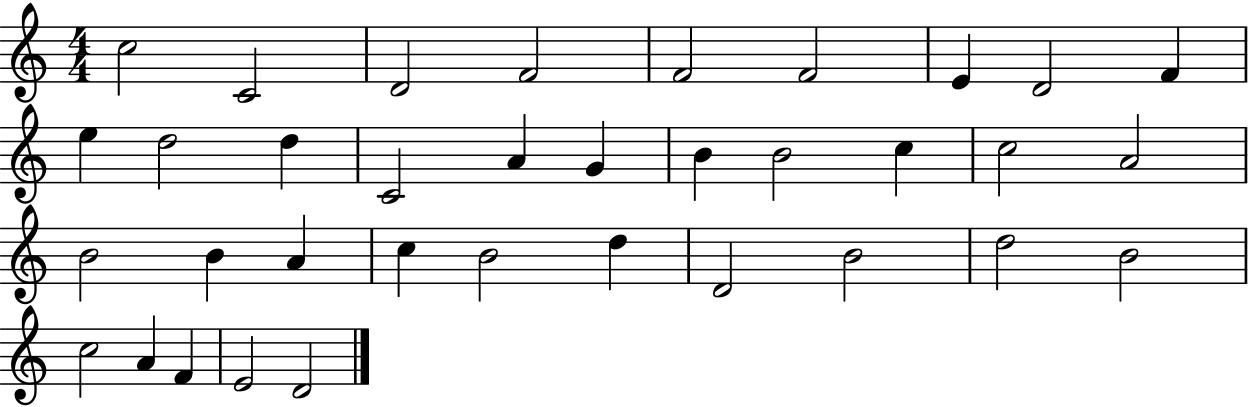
{
  \clef treble
  \numericTimeSignature
  \time 4/4
  \key c \major
  c''2 c'2 | d'2 f'2 | f'2 f'2 | e'4 d'2 f'4 | \break e''4 d''2 d''4 | c'2 a'4 g'4 | b'4 b'2 c''4 | c''2 a'2 | \break b'2 b'4 a'4 | c''4 b'2 d''4 | d'2 b'2 | d''2 b'2 | \break c''2 a'4 f'4 | e'2 d'2 | \bar "|."
}